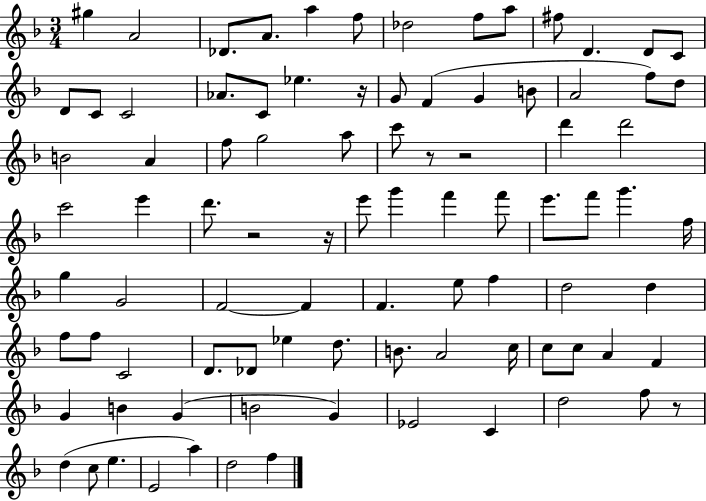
X:1
T:
M:3/4
L:1/8
K:F
^g2 A4 | _D3/2 A3/2 a2 f | _d4 f a | ^f D3 D C |
D C C4 | _A3/2 C _e3 z/2 | G (F2 G2 =B | A4 f) d |
=B4 A2 | f g4 a | c' z z4 | d'2 d'4 |
c'4 e'2 | d'3/2 z4 z/2 | e' g'2 f'2 f' | e'3/2 f' g'3 f/2 |
g2 G4 | F4- F2 | F3 e f2 | d4 d2 |
f f C4 | D3/2 _D _e2 =d3/2 | =B3/2 A4 c/2 | c c A2 F2 |
G2 =B2 (G2 | =B4 G2) | _E4 C2 | d4 f z |
(d2 c e3 | E4 a2) | d4 f2 |]